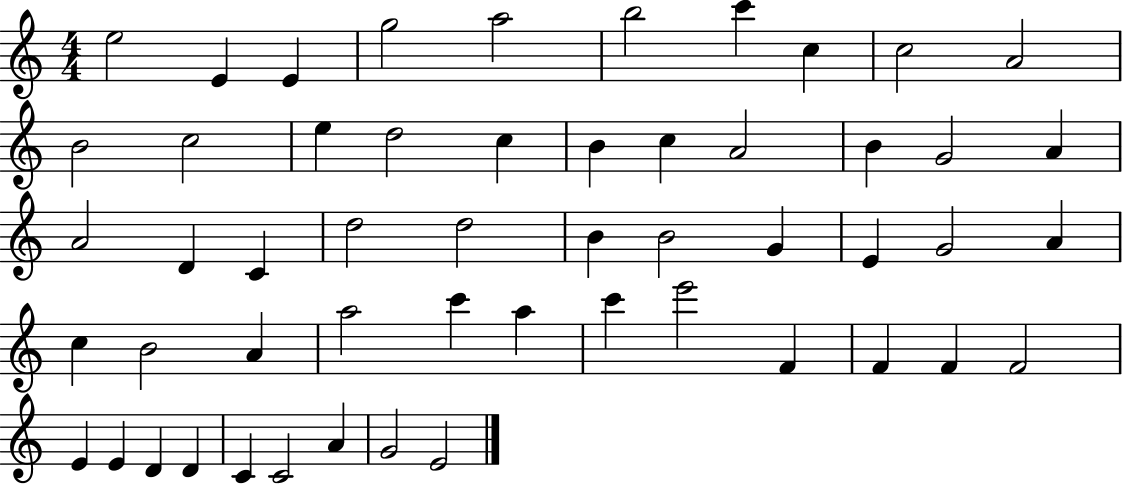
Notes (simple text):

E5/h E4/q E4/q G5/h A5/h B5/h C6/q C5/q C5/h A4/h B4/h C5/h E5/q D5/h C5/q B4/q C5/q A4/h B4/q G4/h A4/q A4/h D4/q C4/q D5/h D5/h B4/q B4/h G4/q E4/q G4/h A4/q C5/q B4/h A4/q A5/h C6/q A5/q C6/q E6/h F4/q F4/q F4/q F4/h E4/q E4/q D4/q D4/q C4/q C4/h A4/q G4/h E4/h